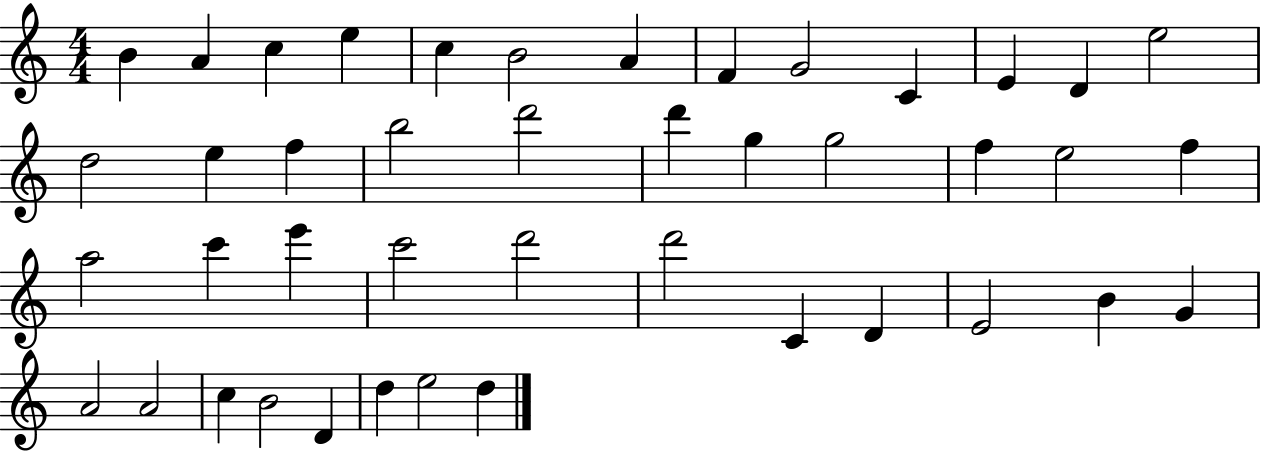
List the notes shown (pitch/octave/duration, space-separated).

B4/q A4/q C5/q E5/q C5/q B4/h A4/q F4/q G4/h C4/q E4/q D4/q E5/h D5/h E5/q F5/q B5/h D6/h D6/q G5/q G5/h F5/q E5/h F5/q A5/h C6/q E6/q C6/h D6/h D6/h C4/q D4/q E4/h B4/q G4/q A4/h A4/h C5/q B4/h D4/q D5/q E5/h D5/q